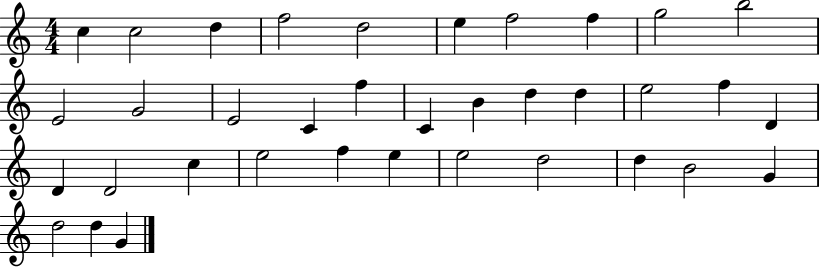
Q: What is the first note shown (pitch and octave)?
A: C5